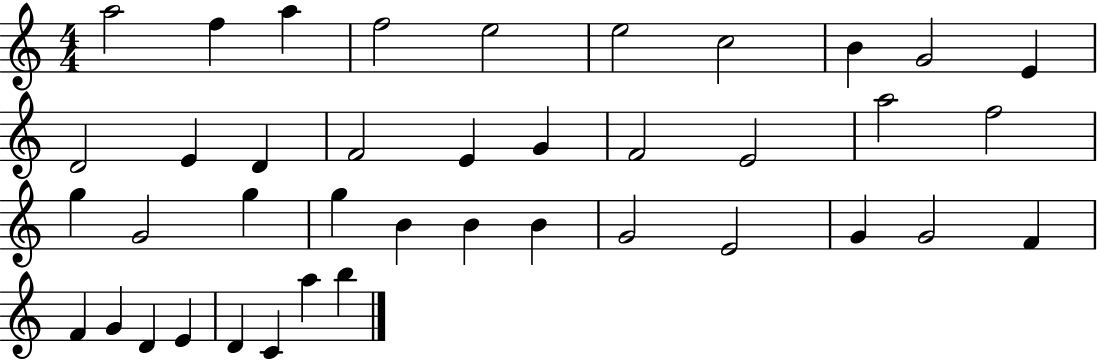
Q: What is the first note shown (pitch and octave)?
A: A5